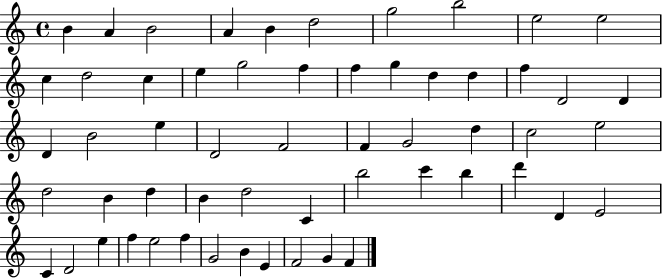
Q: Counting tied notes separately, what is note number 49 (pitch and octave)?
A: F5